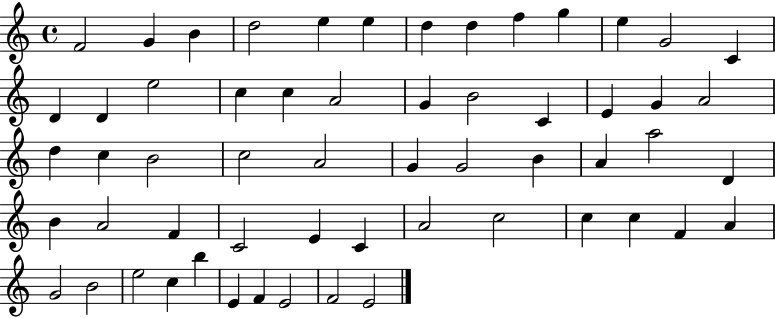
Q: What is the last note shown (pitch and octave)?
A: E4